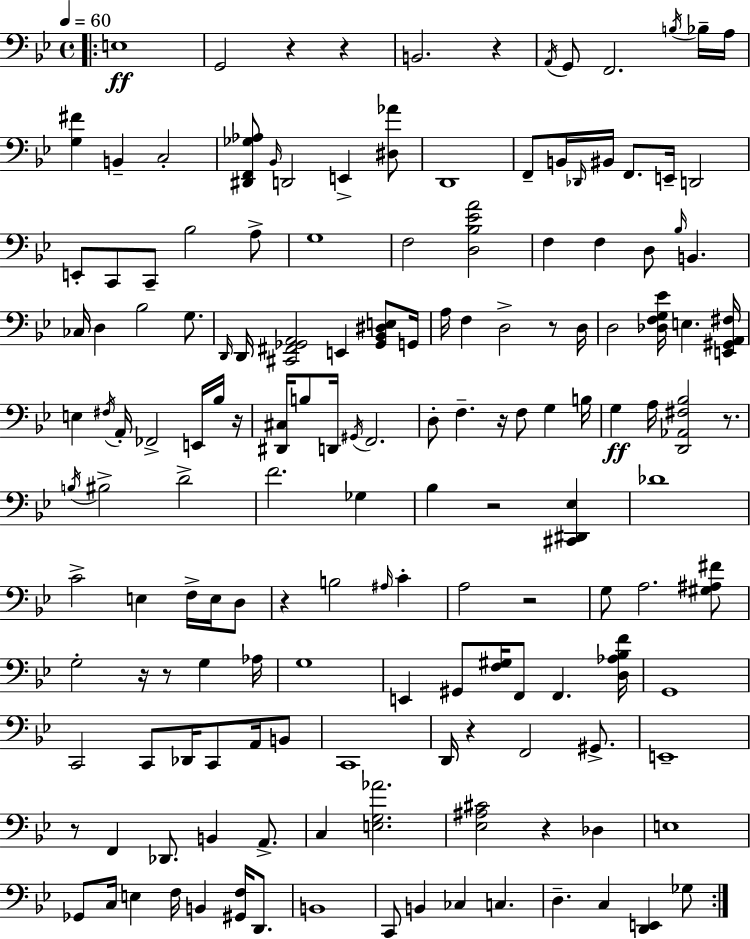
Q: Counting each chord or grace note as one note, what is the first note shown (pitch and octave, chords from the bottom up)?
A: E3